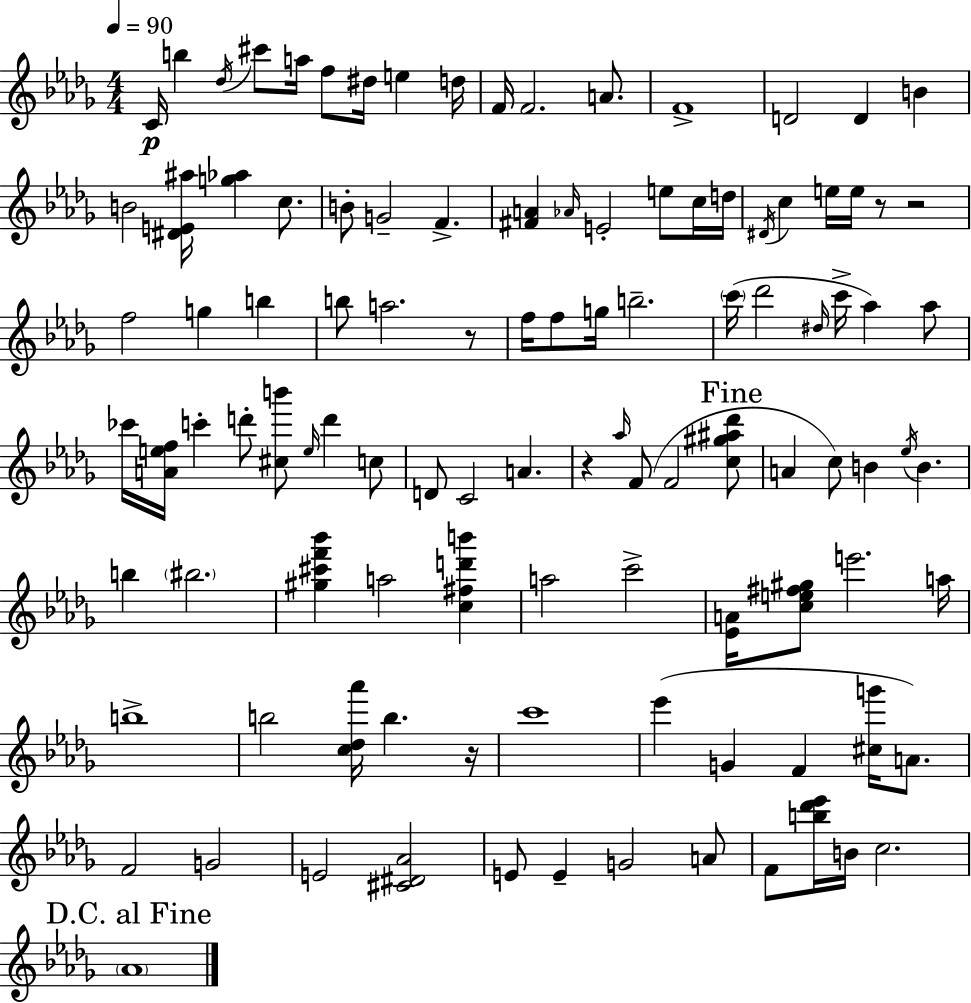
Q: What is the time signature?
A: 4/4